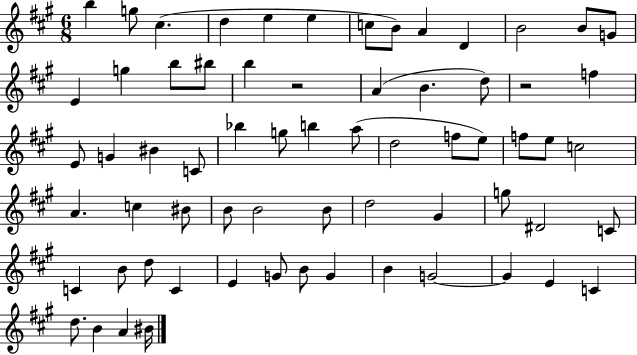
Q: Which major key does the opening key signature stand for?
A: A major